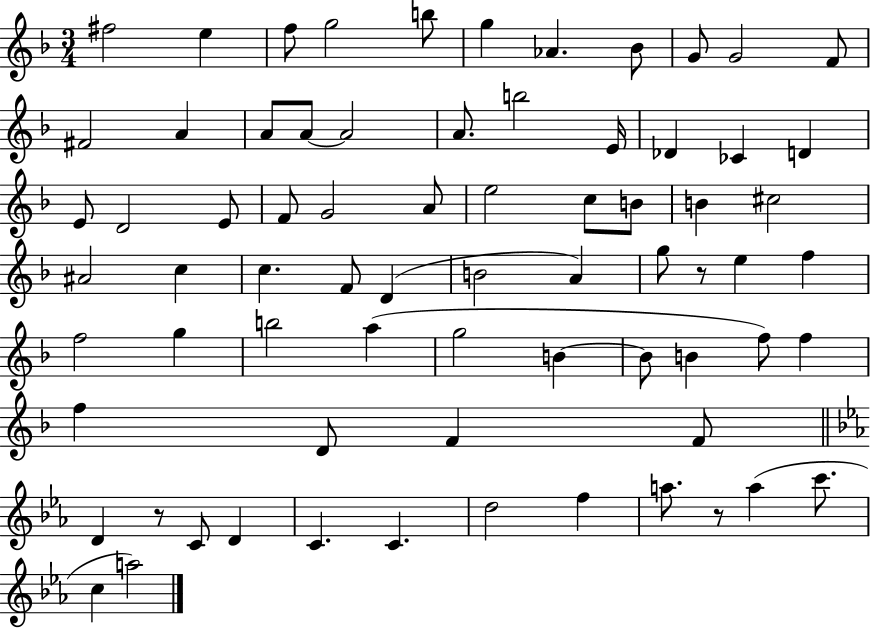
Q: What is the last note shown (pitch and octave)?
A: A5